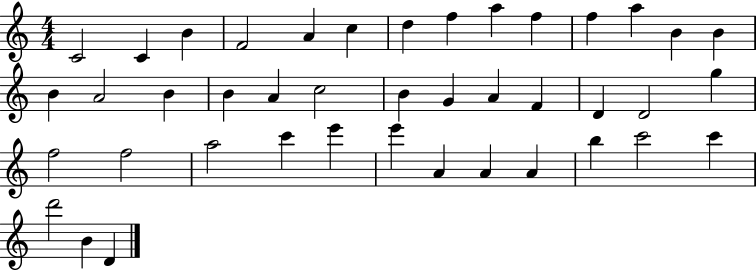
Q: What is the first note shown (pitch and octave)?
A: C4